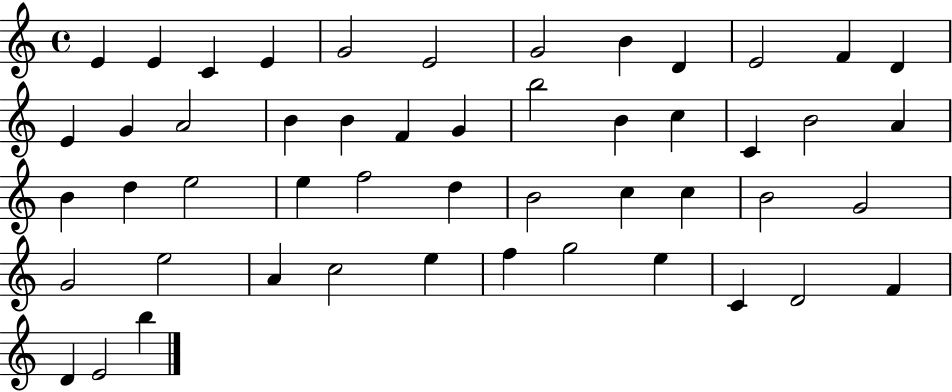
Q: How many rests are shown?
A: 0